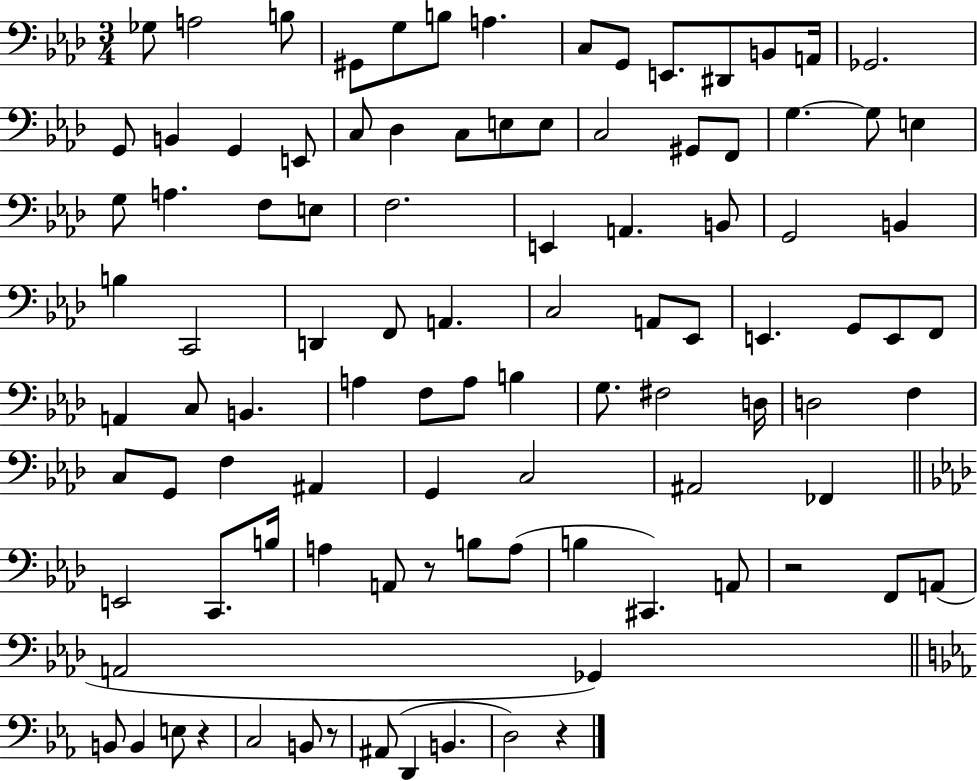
Gb3/e A3/h B3/e G#2/e G3/e B3/e A3/q. C3/e G2/e E2/e. D#2/e B2/e A2/s Gb2/h. G2/e B2/q G2/q E2/e C3/e Db3/q C3/e E3/e E3/e C3/h G#2/e F2/e G3/q. G3/e E3/q G3/e A3/q. F3/e E3/e F3/h. E2/q A2/q. B2/e G2/h B2/q B3/q C2/h D2/q F2/e A2/q. C3/h A2/e Eb2/e E2/q. G2/e E2/e F2/e A2/q C3/e B2/q. A3/q F3/e A3/e B3/q G3/e. F#3/h D3/s D3/h F3/q C3/e G2/e F3/q A#2/q G2/q C3/h A#2/h Fb2/q E2/h C2/e. B3/s A3/q A2/e R/e B3/e A3/e B3/q C#2/q. A2/e R/h F2/e A2/e A2/h Gb2/q B2/e B2/q E3/e R/q C3/h B2/e R/e A#2/e D2/q B2/q. D3/h R/q